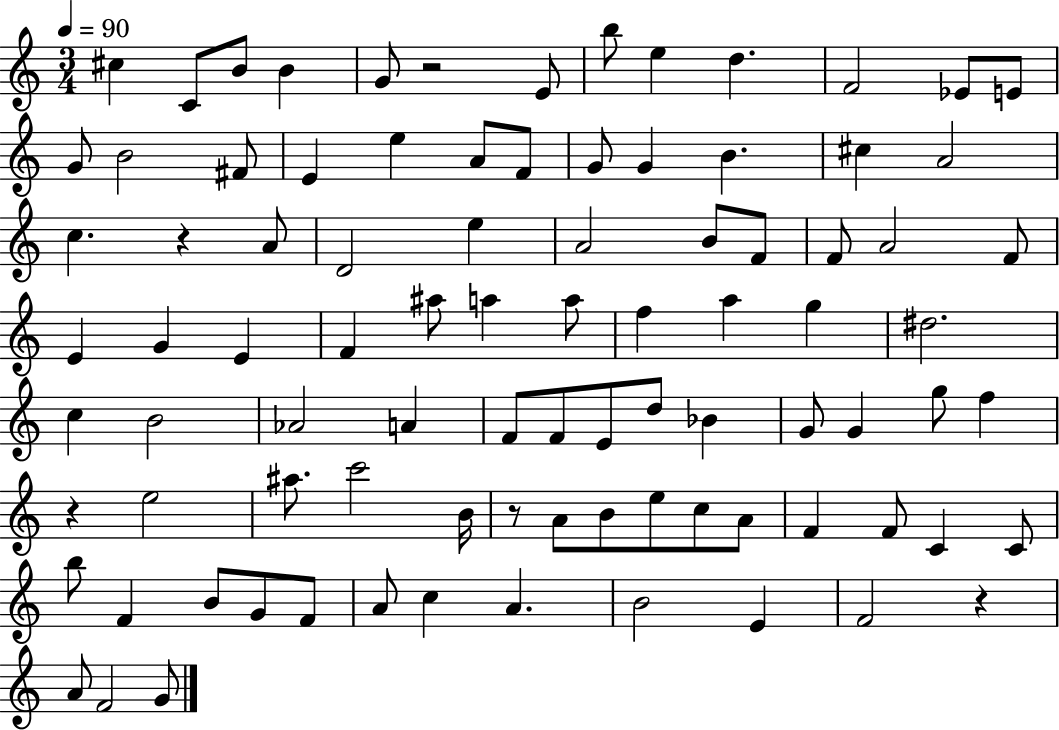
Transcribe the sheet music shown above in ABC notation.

X:1
T:
M:3/4
L:1/8
Q:1/4=90
K:C
^c2 =C B B2 | G z4 E | b e2 d3 | F4 _E =E |
G B4 ^F | E2 e2 A F | G G2 B3 | ^c2 A4 |
c3 z2 A | D4 e2 | A4 B F | F A4 F |
E2 G2 E2 | F2 ^a =a2 =a | f2 a2 g2 | ^d6 |
c2 B4 | _A4 =A2 | F F E d _B2 | G G2 g f2 |
z2 e4 | ^a3/2 c'4 B/2 | z A B e c A | F2 F C2 C |
b F2 B G F | A c2 A3 | B4 E2 | F4 z2 |
A F4 G |]